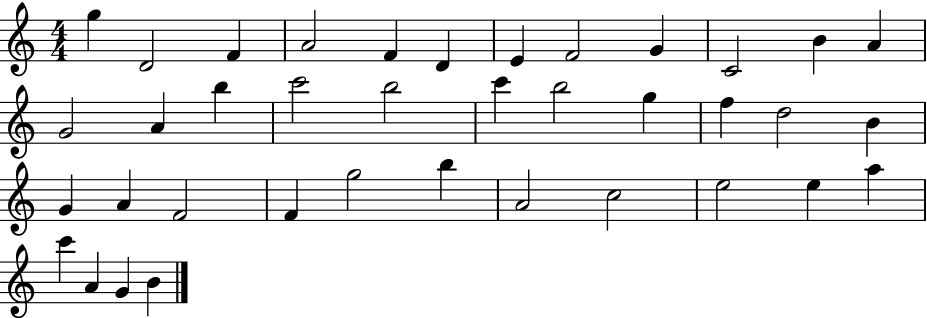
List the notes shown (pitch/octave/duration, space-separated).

G5/q D4/h F4/q A4/h F4/q D4/q E4/q F4/h G4/q C4/h B4/q A4/q G4/h A4/q B5/q C6/h B5/h C6/q B5/h G5/q F5/q D5/h B4/q G4/q A4/q F4/h F4/q G5/h B5/q A4/h C5/h E5/h E5/q A5/q C6/q A4/q G4/q B4/q